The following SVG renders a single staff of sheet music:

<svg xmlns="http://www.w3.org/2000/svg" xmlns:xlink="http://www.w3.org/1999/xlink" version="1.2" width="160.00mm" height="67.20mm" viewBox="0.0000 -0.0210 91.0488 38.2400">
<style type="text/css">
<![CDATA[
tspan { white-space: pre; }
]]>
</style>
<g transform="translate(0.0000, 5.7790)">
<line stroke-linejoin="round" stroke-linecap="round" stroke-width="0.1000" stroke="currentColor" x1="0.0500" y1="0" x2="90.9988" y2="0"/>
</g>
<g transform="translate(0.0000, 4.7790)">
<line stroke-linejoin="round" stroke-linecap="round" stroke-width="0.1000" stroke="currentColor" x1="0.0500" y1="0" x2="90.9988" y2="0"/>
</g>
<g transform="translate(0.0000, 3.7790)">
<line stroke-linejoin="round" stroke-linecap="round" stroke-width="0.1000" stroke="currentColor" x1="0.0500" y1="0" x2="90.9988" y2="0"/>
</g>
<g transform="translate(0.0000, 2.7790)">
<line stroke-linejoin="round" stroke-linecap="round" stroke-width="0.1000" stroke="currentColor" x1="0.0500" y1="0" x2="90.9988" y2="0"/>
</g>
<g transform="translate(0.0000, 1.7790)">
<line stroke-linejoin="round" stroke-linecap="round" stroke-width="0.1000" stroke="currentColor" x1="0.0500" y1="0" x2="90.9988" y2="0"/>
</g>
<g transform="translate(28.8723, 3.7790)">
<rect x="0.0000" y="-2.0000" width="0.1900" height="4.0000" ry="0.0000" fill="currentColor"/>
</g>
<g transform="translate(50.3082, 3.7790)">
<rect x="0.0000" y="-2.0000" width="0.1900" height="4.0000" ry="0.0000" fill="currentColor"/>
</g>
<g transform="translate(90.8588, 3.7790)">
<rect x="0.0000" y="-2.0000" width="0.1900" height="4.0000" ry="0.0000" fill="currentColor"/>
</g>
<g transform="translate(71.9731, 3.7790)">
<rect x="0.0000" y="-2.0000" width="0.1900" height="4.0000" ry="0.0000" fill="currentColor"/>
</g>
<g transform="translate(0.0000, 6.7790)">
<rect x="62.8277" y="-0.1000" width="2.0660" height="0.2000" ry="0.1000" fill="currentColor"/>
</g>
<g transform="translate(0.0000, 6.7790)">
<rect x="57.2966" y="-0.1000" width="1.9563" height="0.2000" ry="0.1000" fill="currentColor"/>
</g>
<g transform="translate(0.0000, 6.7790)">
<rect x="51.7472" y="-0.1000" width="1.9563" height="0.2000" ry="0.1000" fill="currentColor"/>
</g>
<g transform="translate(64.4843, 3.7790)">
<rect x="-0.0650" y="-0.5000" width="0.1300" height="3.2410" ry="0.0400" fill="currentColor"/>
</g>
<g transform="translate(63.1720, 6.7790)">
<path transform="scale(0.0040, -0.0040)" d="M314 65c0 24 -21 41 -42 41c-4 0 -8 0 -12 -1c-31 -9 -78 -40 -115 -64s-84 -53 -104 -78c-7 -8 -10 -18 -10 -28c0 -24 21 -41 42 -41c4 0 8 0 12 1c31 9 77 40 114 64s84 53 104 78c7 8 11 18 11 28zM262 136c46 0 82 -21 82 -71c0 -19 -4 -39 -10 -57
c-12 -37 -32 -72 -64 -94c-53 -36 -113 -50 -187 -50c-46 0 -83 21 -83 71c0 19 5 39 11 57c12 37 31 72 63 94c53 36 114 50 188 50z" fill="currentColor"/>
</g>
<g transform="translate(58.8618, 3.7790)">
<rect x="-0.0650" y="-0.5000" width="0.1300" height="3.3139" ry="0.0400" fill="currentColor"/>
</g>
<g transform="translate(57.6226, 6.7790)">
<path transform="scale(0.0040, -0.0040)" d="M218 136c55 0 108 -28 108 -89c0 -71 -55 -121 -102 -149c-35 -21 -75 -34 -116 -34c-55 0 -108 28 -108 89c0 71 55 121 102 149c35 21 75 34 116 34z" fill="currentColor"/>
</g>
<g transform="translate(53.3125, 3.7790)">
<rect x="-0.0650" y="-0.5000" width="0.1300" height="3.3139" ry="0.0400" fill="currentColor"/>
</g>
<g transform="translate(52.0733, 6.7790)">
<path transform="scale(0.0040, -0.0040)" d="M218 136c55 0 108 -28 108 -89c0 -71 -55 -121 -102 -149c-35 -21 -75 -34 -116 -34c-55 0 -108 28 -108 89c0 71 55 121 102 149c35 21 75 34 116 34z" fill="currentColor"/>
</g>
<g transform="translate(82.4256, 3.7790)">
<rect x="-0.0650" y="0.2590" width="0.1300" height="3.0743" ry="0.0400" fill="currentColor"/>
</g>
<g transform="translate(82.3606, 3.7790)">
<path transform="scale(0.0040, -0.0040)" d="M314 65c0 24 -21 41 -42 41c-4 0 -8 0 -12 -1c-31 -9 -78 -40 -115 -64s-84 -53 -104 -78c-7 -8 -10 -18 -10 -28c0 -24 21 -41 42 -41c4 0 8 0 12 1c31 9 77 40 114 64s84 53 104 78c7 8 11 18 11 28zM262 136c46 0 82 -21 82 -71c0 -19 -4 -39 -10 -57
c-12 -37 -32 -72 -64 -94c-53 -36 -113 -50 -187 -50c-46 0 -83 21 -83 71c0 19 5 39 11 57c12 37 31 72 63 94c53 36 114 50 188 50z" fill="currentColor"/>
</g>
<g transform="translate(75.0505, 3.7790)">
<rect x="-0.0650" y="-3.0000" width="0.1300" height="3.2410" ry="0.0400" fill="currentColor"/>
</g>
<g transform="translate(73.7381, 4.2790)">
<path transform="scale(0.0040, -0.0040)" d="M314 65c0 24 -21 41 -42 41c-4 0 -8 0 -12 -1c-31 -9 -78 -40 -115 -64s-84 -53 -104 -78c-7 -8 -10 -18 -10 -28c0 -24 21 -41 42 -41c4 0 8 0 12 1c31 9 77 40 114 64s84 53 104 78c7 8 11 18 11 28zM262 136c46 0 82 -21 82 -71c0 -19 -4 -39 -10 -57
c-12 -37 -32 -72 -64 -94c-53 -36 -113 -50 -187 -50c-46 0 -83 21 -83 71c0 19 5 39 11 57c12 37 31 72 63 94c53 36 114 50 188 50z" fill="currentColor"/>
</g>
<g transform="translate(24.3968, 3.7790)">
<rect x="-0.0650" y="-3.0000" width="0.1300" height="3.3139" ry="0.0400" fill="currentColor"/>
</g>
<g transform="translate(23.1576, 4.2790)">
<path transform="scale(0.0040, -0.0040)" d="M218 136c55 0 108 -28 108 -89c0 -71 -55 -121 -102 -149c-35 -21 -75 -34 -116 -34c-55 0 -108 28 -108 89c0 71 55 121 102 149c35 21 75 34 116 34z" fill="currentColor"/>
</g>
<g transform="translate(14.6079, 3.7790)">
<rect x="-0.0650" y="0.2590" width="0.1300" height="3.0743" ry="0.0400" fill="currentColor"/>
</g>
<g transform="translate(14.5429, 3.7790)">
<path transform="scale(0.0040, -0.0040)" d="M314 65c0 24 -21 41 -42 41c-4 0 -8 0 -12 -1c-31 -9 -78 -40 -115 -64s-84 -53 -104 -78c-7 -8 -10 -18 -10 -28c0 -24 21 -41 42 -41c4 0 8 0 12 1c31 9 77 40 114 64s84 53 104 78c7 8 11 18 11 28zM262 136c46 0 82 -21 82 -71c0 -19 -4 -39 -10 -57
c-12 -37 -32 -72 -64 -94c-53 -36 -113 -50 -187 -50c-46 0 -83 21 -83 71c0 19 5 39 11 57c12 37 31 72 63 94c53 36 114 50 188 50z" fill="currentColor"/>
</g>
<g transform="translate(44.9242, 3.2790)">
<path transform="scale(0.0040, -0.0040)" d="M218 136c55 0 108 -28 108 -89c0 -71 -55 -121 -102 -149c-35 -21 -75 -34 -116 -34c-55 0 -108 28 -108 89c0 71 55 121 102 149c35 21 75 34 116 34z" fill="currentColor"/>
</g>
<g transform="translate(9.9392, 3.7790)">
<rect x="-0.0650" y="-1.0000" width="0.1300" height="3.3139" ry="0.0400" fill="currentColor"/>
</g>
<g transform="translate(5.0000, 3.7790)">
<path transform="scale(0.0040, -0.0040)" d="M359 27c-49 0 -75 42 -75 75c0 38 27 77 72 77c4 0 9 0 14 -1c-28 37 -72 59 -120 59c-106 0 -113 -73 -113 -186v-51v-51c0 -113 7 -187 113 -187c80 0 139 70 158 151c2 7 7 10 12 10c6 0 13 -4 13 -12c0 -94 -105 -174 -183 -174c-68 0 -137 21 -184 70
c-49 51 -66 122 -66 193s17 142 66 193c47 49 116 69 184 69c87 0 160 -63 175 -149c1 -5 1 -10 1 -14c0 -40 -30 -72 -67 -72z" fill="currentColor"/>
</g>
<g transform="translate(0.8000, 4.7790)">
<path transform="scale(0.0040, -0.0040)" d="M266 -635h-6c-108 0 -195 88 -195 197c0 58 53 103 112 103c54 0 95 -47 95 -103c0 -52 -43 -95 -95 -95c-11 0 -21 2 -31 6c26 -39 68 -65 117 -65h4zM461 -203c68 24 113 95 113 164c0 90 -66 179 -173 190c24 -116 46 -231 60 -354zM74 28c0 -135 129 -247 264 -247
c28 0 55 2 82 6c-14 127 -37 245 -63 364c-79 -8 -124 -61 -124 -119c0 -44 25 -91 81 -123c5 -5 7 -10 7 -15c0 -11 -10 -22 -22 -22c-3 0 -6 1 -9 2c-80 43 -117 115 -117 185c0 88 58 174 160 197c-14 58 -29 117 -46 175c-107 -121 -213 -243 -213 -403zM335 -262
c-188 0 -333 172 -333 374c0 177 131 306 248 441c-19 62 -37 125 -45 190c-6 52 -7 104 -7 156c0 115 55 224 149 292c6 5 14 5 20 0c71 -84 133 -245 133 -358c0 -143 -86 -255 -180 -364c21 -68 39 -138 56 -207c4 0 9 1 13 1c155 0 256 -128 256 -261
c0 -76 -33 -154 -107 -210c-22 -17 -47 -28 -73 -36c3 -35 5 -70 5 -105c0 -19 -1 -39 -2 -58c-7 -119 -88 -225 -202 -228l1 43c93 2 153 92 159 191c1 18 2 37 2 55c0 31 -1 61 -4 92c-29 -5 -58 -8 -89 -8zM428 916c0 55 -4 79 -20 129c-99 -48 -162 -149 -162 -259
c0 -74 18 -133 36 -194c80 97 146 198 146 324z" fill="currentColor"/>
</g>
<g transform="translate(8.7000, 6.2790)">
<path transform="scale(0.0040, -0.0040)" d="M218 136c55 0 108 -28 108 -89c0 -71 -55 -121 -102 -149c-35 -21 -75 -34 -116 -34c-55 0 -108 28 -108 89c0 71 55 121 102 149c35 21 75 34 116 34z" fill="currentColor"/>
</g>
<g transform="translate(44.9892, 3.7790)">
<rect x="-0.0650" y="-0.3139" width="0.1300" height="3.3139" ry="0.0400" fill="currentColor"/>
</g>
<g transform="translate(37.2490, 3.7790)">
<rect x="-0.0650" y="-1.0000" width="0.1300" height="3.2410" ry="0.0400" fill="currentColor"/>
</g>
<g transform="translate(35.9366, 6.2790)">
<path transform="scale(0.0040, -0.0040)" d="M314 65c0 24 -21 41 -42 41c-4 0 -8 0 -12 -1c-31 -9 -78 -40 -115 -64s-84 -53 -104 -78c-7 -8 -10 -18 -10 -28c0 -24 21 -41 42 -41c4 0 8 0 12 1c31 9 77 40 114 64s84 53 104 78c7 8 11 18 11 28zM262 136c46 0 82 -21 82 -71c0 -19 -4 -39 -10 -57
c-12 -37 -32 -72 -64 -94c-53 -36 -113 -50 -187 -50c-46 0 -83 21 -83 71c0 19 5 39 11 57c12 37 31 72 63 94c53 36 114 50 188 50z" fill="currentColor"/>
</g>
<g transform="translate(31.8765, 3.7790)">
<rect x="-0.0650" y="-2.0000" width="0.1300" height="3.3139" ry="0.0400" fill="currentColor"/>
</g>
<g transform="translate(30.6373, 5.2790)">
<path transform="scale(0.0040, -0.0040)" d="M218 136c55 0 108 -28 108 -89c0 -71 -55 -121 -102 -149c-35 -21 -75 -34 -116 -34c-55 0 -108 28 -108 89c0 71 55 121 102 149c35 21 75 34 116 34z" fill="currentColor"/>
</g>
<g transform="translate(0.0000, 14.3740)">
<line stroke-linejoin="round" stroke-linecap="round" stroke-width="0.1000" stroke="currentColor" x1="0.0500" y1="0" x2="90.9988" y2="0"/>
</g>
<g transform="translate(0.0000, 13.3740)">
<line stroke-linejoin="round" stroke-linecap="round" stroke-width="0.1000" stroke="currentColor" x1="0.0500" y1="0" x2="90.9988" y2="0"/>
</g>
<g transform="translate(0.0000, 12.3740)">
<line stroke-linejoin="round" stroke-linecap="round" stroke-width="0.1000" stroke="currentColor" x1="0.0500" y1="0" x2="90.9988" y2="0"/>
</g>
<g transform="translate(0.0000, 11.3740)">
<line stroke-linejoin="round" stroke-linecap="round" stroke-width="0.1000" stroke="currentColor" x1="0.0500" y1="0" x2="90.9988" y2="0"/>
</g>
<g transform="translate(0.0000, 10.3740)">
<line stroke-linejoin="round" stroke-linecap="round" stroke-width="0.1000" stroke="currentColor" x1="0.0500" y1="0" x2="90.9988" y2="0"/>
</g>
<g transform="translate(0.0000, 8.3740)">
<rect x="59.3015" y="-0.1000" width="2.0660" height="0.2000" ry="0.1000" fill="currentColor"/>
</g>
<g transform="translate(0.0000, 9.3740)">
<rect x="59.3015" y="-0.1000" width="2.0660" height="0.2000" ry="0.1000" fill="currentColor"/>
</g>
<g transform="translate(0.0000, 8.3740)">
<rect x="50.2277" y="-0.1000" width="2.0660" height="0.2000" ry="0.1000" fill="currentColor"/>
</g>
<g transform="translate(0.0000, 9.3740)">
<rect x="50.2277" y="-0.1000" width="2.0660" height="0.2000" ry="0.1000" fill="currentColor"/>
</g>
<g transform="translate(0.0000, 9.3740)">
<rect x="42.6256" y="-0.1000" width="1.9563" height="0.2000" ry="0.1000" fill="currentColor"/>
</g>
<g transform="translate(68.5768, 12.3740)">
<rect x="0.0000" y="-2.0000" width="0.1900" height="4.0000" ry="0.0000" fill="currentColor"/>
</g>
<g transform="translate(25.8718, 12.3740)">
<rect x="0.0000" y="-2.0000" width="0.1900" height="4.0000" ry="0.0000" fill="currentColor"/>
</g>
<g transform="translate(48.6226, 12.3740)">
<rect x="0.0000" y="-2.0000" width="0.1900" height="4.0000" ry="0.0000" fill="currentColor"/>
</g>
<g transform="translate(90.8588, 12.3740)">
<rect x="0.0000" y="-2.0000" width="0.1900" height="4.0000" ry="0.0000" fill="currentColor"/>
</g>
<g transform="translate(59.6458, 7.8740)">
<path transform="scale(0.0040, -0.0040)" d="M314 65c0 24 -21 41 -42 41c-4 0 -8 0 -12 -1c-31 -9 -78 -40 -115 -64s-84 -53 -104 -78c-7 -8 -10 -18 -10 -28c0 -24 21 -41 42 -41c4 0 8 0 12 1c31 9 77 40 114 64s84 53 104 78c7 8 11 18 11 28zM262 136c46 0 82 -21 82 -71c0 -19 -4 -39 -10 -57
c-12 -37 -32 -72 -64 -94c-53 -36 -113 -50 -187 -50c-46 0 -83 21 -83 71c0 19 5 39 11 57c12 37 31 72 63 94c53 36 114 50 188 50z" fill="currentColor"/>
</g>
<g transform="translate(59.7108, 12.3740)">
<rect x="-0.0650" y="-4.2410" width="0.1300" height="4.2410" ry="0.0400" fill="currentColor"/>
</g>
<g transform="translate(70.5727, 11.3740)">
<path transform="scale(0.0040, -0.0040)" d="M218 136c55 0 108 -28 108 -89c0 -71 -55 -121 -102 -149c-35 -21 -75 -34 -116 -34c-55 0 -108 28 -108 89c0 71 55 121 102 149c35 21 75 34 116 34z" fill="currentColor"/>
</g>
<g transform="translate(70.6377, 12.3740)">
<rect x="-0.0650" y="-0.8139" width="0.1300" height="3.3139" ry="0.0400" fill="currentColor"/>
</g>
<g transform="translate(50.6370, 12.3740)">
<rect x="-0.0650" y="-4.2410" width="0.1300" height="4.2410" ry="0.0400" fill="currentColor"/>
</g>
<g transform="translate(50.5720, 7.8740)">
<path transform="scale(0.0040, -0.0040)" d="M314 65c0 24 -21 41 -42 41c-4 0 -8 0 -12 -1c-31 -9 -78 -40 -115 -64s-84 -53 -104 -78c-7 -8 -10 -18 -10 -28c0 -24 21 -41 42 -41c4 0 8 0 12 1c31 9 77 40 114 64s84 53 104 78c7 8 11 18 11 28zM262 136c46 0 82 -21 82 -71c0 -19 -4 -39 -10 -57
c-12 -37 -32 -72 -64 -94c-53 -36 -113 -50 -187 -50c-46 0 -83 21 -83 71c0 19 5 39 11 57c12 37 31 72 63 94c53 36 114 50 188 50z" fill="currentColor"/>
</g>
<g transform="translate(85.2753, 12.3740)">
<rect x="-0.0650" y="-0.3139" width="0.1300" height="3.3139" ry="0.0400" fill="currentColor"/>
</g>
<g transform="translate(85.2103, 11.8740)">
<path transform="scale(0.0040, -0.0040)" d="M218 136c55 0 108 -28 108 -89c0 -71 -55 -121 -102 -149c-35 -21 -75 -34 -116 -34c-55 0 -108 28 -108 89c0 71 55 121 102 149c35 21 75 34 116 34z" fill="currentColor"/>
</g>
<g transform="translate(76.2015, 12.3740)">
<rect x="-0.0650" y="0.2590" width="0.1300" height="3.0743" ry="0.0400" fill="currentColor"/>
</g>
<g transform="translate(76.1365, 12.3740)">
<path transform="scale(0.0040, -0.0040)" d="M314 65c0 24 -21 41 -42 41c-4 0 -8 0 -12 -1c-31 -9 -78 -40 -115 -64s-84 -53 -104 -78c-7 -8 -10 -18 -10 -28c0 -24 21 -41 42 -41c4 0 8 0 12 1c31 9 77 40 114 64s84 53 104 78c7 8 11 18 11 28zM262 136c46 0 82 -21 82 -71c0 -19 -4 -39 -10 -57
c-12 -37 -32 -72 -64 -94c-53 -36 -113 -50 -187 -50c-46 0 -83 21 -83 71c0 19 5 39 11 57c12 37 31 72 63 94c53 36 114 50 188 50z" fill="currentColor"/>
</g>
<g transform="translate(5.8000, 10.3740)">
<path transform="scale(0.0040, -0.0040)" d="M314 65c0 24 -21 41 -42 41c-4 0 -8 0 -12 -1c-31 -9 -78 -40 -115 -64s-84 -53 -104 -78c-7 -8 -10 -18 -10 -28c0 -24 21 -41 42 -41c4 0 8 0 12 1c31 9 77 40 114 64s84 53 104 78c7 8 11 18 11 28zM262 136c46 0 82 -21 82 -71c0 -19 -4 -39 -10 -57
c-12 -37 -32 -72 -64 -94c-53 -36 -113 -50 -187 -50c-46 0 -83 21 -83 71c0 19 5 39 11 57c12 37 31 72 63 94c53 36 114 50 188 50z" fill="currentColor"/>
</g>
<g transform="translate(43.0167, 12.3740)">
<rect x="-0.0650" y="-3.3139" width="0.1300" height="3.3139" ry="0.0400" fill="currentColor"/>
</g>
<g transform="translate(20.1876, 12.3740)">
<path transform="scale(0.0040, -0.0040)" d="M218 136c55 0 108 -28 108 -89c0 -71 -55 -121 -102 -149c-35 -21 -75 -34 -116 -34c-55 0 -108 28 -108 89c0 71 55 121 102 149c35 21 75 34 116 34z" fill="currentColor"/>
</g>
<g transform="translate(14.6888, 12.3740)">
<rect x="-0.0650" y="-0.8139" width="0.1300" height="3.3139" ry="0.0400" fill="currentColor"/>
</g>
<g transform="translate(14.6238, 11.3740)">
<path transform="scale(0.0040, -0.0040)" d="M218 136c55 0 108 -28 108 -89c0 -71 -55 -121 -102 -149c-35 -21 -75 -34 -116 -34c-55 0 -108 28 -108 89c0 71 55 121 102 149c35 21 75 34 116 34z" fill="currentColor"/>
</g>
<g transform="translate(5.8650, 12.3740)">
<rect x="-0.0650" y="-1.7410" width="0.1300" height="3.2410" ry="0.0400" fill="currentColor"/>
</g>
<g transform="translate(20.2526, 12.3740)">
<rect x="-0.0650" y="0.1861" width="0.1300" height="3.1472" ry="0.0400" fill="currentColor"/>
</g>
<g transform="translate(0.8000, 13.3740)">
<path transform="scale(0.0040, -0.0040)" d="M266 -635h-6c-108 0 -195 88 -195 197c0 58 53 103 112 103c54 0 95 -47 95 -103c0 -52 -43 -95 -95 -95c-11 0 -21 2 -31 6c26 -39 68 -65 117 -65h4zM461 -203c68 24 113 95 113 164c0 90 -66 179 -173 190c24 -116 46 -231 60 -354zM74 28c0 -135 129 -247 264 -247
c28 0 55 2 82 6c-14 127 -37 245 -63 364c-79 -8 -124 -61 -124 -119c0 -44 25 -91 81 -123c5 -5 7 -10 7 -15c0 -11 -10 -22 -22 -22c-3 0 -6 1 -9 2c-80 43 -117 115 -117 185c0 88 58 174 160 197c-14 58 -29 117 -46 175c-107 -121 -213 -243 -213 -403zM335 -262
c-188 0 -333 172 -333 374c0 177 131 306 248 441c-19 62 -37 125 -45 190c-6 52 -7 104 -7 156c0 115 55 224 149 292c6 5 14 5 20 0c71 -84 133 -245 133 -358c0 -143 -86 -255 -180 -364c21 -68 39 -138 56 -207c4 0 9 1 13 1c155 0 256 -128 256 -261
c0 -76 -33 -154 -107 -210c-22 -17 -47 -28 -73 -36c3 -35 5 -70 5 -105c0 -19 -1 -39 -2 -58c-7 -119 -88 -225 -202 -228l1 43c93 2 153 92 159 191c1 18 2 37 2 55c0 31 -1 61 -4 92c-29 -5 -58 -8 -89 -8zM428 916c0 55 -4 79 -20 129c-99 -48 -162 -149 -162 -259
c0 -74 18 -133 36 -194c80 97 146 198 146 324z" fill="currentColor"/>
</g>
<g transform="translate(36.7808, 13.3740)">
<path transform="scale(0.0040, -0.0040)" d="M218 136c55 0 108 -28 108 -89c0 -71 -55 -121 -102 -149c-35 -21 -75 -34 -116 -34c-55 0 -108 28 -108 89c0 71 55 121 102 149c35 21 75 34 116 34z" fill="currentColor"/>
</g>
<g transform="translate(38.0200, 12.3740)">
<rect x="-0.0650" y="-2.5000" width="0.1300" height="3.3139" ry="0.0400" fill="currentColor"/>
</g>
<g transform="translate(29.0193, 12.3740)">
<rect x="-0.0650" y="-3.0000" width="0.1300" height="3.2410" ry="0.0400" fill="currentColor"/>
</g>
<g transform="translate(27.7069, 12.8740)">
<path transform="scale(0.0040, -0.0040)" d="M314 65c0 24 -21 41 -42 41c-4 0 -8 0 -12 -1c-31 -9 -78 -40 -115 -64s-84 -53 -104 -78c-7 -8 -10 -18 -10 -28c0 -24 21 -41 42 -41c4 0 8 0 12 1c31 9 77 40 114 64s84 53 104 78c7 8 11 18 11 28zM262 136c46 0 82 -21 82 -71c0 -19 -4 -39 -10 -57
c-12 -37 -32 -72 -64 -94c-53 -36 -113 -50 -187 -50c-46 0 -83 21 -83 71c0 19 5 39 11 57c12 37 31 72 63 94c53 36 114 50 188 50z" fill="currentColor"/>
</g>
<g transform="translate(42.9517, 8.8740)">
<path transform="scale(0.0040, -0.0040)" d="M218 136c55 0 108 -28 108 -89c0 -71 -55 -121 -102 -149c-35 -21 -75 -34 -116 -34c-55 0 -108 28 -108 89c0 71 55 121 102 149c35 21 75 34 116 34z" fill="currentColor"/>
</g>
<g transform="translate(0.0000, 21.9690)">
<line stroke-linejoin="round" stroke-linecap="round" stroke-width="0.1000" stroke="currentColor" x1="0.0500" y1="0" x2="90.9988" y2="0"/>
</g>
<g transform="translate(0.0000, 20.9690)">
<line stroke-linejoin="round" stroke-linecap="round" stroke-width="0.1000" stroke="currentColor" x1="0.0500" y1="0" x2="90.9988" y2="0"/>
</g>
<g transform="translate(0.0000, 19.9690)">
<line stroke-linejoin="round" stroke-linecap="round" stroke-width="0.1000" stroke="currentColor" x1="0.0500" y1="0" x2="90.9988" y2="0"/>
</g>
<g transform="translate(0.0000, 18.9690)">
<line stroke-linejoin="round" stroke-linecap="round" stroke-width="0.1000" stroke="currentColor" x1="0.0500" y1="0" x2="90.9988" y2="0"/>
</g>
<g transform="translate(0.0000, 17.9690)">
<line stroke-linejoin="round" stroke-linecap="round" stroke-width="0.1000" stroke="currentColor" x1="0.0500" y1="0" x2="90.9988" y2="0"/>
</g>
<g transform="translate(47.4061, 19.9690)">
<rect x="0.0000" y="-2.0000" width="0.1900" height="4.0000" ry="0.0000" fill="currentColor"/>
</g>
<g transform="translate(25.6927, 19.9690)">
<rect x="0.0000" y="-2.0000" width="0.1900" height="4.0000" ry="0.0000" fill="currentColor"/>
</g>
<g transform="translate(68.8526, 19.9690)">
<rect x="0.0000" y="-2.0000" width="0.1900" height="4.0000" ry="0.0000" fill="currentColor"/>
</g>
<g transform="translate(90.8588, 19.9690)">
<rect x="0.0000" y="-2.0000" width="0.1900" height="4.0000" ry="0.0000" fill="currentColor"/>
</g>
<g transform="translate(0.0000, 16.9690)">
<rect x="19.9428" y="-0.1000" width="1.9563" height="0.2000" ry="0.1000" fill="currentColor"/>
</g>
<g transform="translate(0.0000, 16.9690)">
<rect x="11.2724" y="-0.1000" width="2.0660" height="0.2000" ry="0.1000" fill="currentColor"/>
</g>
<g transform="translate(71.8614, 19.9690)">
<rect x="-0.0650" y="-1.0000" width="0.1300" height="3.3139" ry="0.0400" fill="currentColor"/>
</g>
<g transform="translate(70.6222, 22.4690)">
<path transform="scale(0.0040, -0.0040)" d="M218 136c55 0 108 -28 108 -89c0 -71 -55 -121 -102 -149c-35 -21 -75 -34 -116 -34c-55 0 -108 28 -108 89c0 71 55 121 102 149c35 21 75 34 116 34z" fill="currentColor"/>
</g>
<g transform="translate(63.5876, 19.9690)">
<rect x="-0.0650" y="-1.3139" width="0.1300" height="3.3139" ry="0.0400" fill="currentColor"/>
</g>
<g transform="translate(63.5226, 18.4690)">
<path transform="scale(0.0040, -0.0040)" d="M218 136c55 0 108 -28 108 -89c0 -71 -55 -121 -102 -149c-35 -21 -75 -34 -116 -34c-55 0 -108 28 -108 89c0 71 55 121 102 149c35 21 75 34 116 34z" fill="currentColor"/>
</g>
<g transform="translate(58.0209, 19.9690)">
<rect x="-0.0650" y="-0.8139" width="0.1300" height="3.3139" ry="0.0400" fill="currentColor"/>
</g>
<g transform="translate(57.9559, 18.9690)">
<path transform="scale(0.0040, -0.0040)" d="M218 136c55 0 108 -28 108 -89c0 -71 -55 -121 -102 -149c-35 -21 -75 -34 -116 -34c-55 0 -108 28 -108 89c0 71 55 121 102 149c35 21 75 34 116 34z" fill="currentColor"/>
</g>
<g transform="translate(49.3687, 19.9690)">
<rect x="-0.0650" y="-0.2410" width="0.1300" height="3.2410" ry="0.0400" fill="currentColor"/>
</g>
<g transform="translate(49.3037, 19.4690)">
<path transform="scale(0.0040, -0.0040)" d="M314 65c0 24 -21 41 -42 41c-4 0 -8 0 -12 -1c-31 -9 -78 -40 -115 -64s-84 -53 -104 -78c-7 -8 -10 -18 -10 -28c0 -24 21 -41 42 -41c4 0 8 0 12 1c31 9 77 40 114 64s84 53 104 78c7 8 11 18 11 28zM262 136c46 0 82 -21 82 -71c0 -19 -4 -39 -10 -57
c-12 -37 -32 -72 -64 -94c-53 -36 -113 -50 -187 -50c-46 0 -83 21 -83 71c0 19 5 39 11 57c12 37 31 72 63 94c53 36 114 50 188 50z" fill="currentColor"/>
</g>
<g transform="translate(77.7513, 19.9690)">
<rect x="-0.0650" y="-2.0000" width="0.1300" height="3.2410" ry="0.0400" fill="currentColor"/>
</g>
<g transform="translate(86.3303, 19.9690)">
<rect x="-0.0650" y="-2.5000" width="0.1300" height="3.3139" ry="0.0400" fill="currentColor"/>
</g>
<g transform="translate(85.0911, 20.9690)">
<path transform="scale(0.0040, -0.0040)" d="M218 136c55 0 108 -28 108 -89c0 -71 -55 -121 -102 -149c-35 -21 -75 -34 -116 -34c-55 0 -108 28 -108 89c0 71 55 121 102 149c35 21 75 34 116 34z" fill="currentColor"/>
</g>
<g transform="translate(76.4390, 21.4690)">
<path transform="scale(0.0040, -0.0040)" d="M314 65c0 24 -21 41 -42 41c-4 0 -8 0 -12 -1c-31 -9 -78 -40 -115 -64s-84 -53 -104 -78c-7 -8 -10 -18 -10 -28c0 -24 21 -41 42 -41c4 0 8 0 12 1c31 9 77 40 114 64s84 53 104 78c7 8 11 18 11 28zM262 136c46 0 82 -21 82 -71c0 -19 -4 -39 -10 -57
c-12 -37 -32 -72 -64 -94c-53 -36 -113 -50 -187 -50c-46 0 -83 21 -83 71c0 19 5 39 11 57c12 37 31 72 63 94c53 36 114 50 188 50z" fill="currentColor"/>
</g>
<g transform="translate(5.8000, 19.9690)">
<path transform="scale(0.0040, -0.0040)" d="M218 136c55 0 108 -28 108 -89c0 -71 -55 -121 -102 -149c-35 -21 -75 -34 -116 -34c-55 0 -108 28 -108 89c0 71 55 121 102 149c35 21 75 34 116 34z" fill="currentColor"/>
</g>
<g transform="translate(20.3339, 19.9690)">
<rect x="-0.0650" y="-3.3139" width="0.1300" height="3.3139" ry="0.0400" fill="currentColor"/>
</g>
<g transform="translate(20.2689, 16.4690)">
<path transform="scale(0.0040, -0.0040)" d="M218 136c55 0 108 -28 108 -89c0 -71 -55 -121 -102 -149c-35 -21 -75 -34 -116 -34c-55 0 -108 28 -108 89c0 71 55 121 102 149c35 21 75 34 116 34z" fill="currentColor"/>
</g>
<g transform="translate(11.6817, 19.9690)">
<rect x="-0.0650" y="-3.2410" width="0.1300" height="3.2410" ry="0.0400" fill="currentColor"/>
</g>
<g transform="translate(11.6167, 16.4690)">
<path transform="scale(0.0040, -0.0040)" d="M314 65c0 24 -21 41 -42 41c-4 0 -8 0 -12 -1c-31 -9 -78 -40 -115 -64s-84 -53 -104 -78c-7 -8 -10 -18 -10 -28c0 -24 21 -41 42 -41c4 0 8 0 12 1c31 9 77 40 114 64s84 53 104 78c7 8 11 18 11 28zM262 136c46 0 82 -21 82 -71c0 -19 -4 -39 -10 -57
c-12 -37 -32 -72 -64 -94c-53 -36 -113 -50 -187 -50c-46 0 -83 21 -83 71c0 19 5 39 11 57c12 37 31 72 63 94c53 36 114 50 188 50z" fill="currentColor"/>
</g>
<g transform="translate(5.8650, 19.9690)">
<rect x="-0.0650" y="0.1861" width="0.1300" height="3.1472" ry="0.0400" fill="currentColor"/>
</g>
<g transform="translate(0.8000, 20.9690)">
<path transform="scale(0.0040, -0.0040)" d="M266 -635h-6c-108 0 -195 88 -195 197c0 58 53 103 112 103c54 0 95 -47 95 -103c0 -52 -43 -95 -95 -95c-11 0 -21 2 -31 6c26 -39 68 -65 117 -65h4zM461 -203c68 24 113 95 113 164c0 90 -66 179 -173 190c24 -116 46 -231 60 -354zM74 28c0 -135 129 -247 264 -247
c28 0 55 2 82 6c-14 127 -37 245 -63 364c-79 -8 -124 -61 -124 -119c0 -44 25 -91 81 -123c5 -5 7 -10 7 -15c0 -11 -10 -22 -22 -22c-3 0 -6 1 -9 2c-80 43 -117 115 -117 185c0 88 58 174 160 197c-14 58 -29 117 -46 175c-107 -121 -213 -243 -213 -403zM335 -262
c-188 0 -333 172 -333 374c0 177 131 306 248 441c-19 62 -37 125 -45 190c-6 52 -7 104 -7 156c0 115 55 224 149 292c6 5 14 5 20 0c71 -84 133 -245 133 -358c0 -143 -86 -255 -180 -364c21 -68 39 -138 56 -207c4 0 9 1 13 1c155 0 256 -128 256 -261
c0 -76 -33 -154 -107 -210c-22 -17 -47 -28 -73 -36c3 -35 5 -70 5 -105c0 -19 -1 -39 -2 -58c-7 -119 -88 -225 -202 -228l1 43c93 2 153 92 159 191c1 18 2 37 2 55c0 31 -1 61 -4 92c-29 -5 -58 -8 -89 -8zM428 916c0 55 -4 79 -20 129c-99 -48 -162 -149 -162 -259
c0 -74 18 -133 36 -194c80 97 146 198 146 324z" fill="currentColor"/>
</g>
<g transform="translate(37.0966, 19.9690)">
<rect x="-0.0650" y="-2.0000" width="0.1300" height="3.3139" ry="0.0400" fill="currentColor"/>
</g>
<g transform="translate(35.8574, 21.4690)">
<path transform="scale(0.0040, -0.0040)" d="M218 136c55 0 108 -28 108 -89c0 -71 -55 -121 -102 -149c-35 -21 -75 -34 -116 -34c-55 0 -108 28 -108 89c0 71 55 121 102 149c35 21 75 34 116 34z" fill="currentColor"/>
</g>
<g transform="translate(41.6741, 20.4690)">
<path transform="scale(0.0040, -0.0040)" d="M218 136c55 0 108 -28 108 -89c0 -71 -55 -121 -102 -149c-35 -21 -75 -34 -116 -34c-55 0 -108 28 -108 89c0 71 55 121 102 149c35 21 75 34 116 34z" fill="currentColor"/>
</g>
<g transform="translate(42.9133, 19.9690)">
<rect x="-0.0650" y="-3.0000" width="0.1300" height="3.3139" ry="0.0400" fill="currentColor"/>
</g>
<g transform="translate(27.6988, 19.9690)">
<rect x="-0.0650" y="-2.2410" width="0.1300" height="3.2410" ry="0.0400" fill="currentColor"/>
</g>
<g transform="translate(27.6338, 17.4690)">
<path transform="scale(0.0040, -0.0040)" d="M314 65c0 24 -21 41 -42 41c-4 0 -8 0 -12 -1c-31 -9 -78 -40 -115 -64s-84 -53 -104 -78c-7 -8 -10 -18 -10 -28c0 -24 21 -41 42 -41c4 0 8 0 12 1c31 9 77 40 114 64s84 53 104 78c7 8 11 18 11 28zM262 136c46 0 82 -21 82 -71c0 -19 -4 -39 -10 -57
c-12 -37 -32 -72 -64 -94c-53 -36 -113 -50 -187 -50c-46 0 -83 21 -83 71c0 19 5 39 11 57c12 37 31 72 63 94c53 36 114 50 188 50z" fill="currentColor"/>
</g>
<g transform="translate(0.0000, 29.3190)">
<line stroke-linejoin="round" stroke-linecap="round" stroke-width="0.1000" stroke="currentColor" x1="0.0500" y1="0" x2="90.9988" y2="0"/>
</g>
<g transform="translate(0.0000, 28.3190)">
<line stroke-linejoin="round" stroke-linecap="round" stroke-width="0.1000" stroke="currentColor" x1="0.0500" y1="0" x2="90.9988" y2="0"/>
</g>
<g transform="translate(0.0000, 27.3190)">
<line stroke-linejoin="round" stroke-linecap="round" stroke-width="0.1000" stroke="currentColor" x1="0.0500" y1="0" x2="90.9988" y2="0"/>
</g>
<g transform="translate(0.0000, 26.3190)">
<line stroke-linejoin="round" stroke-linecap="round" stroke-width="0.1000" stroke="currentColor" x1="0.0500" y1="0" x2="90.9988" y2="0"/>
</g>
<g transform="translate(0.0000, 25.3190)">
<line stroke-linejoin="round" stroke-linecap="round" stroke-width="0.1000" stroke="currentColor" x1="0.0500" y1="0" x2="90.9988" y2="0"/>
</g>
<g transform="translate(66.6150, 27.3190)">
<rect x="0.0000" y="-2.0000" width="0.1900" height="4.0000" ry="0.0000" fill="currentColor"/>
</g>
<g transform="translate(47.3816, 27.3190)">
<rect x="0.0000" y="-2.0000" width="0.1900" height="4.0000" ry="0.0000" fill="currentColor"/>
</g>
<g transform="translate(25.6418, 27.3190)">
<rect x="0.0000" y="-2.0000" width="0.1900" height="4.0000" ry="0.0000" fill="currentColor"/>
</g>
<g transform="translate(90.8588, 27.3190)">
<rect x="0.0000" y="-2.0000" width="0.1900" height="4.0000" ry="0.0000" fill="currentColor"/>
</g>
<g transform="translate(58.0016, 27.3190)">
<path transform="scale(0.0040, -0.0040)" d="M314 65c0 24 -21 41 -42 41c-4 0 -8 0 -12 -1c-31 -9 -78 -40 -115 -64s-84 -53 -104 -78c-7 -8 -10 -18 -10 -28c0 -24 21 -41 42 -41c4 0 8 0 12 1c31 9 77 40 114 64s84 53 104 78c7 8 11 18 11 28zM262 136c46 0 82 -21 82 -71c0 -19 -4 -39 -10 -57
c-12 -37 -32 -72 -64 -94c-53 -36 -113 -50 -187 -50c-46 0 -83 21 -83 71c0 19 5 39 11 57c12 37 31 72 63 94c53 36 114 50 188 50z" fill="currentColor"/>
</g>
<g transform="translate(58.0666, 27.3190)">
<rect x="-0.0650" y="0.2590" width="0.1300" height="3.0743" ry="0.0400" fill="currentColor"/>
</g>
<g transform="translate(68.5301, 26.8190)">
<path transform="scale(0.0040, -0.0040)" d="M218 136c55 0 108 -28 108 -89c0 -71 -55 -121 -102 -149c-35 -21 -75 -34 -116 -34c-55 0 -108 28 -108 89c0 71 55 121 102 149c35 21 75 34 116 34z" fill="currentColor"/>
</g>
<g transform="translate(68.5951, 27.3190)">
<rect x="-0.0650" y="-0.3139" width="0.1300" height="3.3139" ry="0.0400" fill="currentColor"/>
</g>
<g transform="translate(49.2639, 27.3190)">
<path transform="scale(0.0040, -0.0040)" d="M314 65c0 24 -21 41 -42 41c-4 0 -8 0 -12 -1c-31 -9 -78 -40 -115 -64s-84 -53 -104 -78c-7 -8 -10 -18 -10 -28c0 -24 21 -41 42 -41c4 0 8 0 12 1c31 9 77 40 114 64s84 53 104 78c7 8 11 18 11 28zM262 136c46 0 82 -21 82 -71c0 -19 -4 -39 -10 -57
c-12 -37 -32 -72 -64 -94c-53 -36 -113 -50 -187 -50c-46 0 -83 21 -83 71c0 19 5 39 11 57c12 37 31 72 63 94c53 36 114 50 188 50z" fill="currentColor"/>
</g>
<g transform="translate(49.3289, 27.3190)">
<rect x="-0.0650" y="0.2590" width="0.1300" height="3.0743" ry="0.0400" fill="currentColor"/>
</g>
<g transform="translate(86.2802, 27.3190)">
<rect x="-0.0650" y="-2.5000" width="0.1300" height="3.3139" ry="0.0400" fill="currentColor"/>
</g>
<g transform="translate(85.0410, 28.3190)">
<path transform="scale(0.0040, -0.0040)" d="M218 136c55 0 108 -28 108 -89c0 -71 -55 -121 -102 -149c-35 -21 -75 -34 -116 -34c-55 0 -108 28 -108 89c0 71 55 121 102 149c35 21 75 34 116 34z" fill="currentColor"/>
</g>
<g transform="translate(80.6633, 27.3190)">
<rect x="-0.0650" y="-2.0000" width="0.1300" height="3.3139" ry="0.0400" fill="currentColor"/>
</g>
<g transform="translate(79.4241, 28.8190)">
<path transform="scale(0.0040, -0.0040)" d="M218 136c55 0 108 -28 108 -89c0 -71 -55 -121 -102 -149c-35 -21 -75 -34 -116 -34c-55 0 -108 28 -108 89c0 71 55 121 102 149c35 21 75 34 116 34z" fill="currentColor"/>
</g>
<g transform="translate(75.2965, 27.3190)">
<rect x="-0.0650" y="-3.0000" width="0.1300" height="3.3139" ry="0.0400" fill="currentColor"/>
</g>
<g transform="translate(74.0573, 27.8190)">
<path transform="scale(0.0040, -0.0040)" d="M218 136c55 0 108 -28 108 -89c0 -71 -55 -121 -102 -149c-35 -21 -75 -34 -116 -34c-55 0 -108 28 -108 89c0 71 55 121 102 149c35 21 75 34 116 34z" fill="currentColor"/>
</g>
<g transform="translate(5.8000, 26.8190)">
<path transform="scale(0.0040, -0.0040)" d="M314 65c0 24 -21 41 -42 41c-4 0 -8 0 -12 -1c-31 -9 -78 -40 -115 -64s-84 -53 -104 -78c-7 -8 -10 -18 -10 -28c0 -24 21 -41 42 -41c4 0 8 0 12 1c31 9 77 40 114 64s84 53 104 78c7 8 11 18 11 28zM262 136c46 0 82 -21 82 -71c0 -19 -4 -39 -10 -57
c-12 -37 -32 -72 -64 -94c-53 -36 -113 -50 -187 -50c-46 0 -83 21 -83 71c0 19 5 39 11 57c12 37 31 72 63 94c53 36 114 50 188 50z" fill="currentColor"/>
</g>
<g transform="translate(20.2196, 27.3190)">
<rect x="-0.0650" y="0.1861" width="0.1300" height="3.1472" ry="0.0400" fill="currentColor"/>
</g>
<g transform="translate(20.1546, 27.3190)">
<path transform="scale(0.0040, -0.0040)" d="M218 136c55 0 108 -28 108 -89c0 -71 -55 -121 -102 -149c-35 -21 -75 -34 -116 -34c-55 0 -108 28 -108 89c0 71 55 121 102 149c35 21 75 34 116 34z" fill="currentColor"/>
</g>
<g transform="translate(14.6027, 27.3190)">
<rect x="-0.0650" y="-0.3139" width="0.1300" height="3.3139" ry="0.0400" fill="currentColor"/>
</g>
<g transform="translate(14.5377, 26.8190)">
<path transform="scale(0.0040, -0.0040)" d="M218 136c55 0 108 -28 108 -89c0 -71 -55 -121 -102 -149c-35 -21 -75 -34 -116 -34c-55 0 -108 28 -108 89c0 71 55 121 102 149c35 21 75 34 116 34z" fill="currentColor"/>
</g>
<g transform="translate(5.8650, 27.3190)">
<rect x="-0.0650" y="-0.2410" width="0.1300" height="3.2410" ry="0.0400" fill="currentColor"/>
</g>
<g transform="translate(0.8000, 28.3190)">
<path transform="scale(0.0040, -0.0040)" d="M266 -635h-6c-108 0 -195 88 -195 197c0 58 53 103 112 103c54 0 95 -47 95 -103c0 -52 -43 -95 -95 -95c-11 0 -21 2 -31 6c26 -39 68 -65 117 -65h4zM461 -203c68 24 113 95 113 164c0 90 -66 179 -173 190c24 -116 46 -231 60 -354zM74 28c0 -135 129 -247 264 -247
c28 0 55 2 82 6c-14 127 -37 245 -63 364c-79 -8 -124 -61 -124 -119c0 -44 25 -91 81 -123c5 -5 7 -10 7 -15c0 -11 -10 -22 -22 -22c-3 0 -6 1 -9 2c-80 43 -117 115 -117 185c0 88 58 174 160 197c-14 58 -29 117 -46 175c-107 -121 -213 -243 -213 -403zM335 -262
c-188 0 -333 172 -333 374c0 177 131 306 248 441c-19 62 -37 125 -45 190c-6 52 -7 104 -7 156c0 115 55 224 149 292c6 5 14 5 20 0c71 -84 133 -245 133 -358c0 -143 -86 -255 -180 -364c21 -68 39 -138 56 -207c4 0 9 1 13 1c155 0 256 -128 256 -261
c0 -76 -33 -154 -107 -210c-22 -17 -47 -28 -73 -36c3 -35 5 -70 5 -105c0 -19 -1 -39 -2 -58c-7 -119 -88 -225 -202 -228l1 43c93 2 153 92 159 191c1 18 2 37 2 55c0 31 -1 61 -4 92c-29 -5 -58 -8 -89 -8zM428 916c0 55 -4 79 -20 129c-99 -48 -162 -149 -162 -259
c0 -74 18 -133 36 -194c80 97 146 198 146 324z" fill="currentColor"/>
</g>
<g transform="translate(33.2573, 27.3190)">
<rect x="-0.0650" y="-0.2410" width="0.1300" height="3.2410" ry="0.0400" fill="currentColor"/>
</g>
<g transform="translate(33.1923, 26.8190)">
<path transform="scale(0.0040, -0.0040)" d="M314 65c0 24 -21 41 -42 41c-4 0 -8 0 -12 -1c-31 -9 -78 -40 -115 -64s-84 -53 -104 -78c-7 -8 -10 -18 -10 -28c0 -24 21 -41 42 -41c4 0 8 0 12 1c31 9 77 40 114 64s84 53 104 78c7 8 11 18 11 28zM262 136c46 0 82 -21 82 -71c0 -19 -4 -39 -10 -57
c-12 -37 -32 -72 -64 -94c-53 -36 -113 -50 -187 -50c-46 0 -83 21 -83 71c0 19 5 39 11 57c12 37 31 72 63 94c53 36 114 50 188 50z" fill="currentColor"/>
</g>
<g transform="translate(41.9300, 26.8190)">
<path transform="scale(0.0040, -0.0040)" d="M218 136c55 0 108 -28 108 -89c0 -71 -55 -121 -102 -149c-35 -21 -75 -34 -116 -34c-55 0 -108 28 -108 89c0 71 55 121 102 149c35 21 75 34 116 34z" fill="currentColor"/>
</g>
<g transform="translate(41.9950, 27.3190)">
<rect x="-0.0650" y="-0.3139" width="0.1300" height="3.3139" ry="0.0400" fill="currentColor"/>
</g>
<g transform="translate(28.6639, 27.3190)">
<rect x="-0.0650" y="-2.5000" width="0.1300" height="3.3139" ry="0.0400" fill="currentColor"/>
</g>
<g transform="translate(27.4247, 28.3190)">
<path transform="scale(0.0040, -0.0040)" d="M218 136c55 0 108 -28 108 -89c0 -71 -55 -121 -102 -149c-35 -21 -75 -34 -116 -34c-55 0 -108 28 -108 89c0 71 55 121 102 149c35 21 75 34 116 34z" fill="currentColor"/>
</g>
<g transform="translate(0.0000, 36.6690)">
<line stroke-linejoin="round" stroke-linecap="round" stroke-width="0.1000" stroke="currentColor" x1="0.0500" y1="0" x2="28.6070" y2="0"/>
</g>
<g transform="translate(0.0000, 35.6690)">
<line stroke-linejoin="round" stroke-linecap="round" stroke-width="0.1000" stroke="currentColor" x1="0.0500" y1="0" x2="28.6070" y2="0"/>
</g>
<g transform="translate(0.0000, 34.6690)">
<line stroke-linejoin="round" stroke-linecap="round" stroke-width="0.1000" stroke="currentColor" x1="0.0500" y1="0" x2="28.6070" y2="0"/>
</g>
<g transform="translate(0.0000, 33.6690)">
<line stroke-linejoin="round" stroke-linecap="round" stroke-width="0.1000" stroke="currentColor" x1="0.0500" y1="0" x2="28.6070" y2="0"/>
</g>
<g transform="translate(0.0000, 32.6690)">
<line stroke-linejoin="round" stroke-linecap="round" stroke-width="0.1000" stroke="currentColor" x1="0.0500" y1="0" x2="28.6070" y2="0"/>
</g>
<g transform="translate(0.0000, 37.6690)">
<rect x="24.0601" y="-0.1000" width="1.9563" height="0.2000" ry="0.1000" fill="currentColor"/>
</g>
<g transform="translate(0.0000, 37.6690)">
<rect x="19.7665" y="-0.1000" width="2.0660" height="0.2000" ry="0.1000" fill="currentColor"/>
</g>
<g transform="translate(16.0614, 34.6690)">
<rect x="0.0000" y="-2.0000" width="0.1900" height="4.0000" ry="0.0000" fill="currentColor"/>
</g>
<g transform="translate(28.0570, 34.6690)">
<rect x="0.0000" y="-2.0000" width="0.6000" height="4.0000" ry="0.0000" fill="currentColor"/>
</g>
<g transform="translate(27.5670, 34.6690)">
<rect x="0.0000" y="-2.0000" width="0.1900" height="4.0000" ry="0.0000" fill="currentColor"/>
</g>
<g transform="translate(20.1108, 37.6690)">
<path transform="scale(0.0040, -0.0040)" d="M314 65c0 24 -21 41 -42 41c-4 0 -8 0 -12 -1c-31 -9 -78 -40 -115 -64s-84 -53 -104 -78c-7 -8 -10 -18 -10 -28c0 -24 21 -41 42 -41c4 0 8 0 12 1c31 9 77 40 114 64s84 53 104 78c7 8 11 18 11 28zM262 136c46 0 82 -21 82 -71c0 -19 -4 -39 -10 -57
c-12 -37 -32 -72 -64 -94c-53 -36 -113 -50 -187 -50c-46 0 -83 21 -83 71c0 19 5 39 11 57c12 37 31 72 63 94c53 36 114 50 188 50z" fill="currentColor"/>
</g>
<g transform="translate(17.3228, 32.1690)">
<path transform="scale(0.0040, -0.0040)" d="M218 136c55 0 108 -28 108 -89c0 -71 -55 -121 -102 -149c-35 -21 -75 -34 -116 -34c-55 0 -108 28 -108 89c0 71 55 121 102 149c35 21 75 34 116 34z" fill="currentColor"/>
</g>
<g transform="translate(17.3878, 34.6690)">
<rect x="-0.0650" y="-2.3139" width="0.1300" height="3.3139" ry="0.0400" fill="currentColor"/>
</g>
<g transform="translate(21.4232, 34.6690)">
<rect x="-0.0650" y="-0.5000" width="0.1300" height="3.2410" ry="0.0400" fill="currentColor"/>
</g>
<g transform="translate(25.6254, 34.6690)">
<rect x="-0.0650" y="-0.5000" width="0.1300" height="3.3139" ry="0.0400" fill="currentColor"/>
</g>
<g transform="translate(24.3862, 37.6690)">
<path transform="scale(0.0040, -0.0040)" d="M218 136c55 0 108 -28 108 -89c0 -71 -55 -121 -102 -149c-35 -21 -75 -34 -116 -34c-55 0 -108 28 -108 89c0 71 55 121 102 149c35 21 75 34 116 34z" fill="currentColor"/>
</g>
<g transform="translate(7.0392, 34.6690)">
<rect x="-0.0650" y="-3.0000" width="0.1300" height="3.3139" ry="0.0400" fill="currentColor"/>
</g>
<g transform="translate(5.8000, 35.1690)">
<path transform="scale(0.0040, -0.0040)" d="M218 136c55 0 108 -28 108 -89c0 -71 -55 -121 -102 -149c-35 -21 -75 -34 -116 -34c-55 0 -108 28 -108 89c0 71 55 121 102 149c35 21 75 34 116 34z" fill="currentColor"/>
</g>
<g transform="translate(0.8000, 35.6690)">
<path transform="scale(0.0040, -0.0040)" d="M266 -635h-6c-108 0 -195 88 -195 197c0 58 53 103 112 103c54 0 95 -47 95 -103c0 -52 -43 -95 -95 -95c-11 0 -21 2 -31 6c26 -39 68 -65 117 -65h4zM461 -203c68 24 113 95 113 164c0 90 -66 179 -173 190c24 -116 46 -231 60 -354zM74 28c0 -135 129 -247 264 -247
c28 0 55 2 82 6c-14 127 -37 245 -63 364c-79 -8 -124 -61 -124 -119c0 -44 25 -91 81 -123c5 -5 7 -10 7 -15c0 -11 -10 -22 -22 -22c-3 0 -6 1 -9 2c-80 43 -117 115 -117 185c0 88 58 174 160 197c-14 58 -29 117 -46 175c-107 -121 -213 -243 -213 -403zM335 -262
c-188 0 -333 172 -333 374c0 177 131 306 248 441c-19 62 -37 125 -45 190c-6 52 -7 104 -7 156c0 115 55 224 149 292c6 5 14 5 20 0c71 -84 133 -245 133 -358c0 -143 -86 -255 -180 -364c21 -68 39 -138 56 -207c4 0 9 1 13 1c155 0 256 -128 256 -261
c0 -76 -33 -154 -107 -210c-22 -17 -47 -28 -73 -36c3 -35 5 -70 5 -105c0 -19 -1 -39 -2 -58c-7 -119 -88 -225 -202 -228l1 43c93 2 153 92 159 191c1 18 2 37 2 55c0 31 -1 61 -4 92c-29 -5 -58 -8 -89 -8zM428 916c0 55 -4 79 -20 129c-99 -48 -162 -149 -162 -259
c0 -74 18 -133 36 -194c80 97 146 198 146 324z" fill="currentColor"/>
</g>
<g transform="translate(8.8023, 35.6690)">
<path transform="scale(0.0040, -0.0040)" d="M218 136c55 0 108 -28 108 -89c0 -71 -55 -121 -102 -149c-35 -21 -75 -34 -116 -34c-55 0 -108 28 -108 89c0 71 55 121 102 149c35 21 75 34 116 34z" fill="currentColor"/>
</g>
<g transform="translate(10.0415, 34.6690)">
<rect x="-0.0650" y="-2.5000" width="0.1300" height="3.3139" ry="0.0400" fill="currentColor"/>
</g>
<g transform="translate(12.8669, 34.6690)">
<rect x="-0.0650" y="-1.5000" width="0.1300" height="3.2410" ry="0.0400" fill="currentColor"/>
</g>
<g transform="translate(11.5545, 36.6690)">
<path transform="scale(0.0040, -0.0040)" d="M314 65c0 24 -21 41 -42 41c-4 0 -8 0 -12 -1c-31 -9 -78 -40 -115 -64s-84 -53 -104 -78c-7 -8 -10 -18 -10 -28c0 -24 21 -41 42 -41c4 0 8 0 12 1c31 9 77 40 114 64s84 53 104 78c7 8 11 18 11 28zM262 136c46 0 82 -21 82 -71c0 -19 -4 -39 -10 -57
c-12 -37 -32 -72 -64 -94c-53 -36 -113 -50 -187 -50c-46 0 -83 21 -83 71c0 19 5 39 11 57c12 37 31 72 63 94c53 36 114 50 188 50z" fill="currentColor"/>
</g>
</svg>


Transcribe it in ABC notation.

X:1
T:
M:C
L:1/8
K:C
D2 B4 A2 | F2 D4 c2 | C2 C2 C4 | A4 B4 |
f4 d2 B2 | A4 G2 b2 | d'4 d'4 | d2 B4 c2 |
B2 b4 b2 | g4 F2 A2 | c4 d2 e2 | D2 F4 G2 |
c4 c2 B2 | G2 c4 c2 | B4 B4 | c2 A2 F2 G2 |
A2 G2 E4 | g2 C4 C2 |]